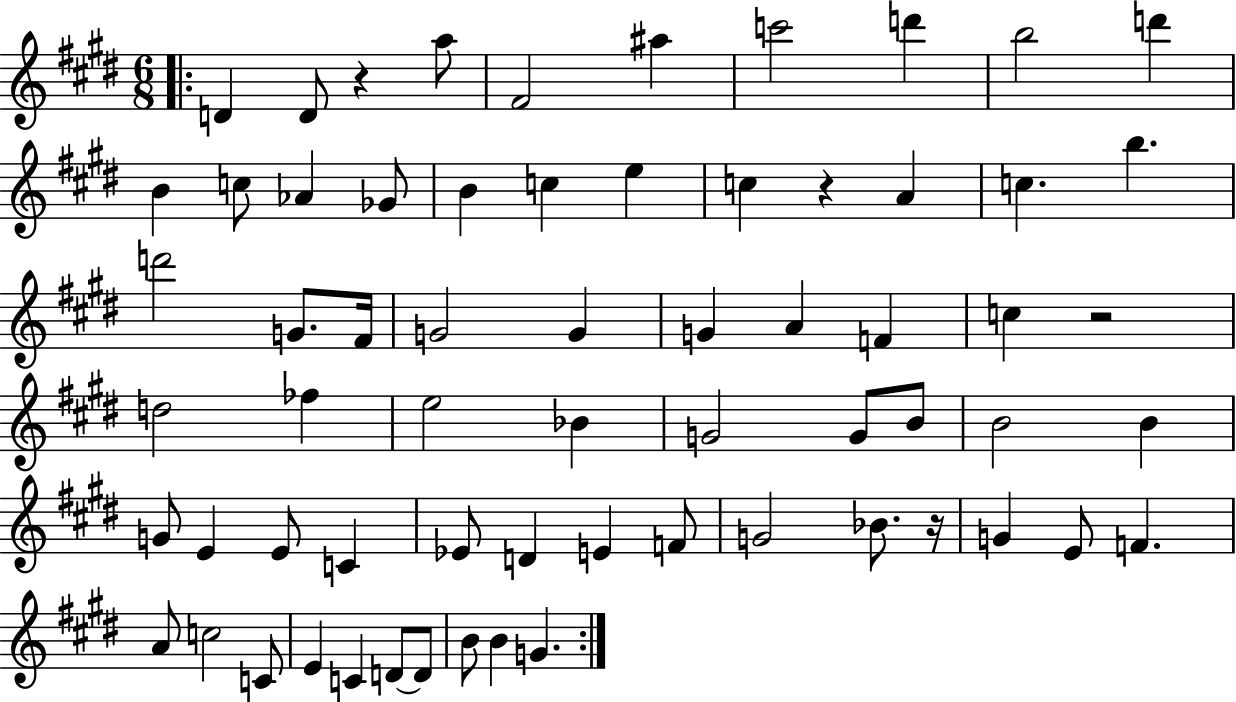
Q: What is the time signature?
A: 6/8